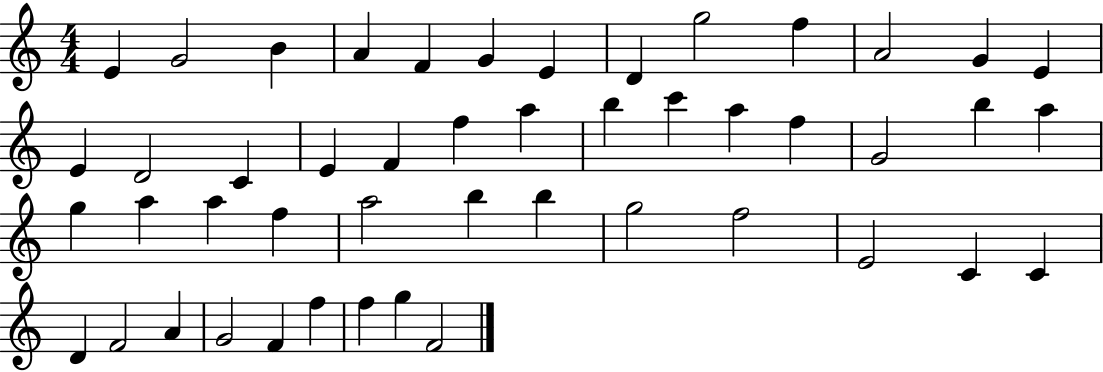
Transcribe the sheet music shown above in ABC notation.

X:1
T:
M:4/4
L:1/8
K:C
E2 G4 B2 | A2 F2 G2 E2 | D2 g4 f2 | A4 G2 E2 |
E2 D4 C2 | E2 F2 f2 a2 | b2 c'2 a2 f2 | G4 b2 a2 |
g2 a2 a2 f2 | a4 b2 b2 | g4 f4 | E4 C2 C2 |
D2 F4 A2 | G4 F2 f2 | f2 g2 F4 |]